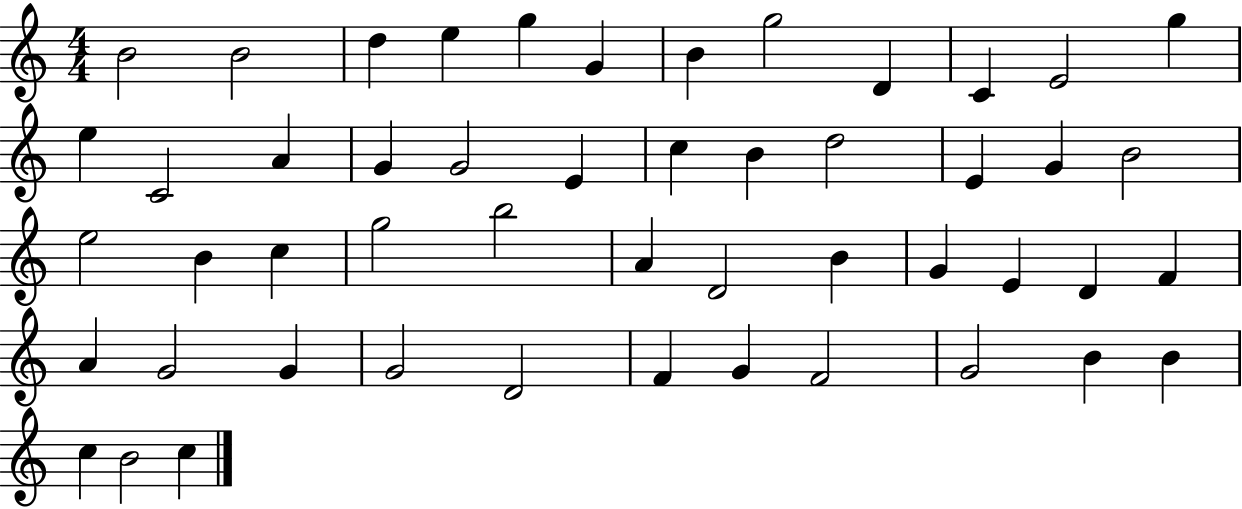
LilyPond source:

{
  \clef treble
  \numericTimeSignature
  \time 4/4
  \key c \major
  b'2 b'2 | d''4 e''4 g''4 g'4 | b'4 g''2 d'4 | c'4 e'2 g''4 | \break e''4 c'2 a'4 | g'4 g'2 e'4 | c''4 b'4 d''2 | e'4 g'4 b'2 | \break e''2 b'4 c''4 | g''2 b''2 | a'4 d'2 b'4 | g'4 e'4 d'4 f'4 | \break a'4 g'2 g'4 | g'2 d'2 | f'4 g'4 f'2 | g'2 b'4 b'4 | \break c''4 b'2 c''4 | \bar "|."
}